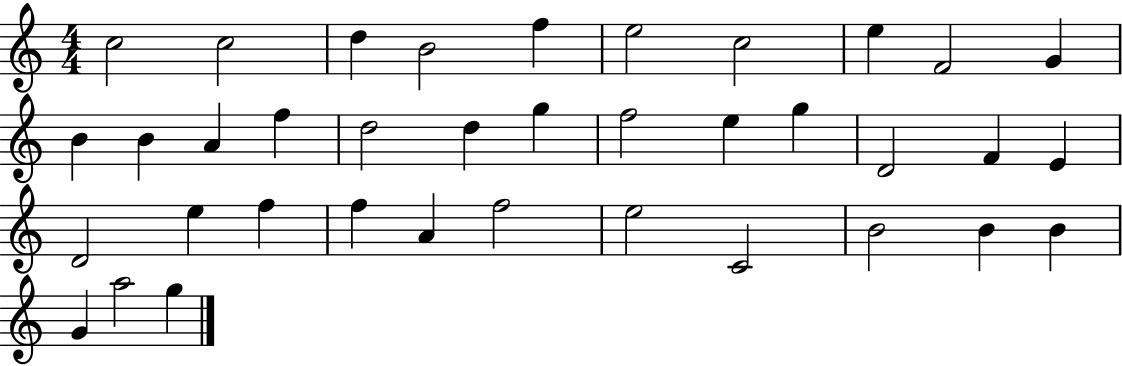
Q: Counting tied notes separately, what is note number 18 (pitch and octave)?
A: F5